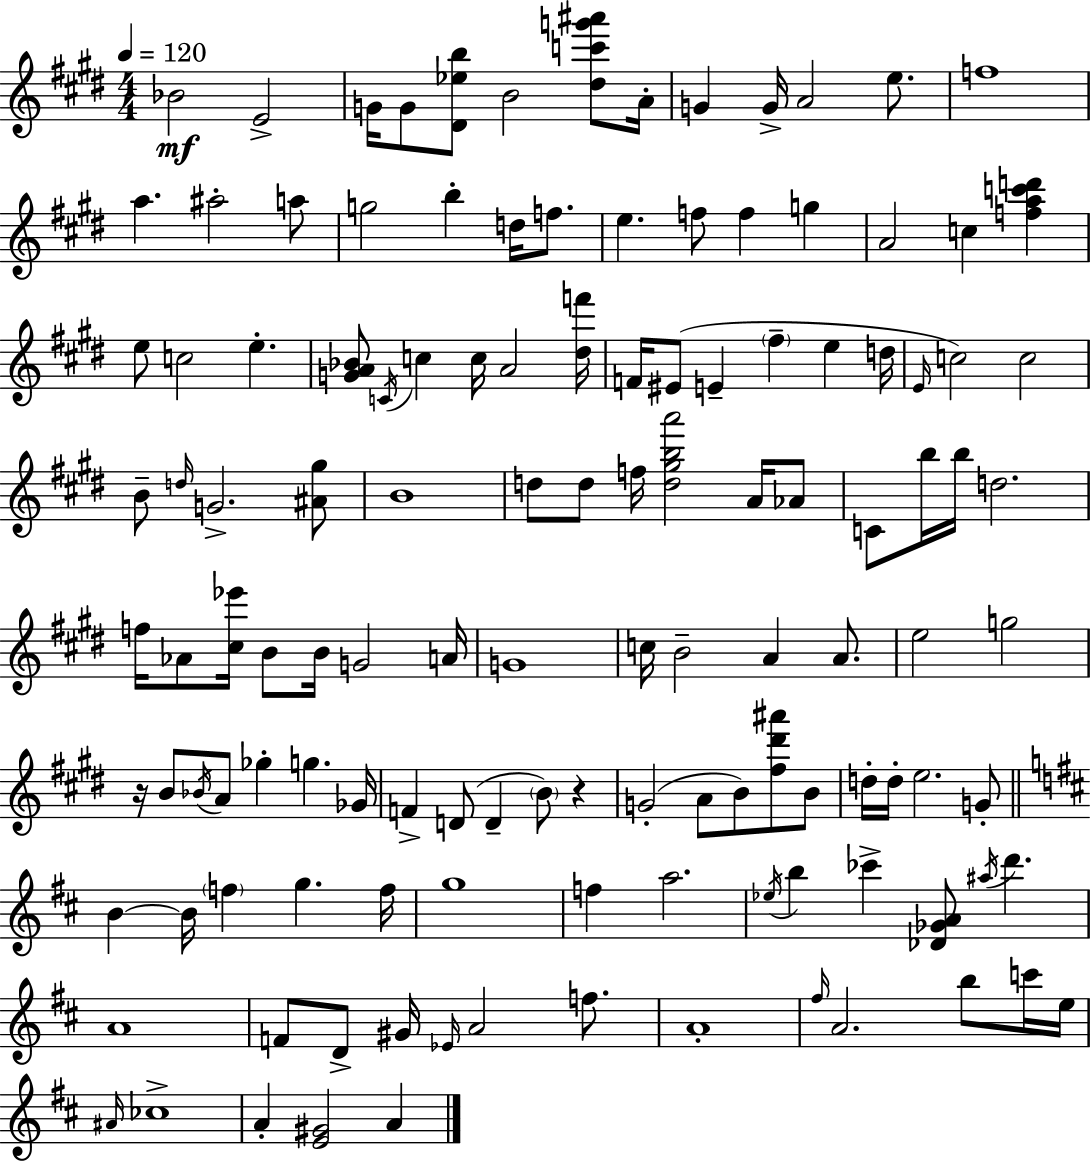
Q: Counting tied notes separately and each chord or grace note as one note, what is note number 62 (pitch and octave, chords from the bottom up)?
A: Ab4